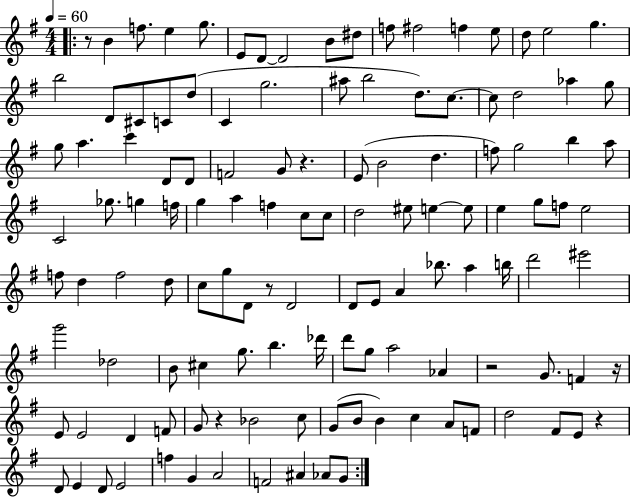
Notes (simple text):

R/e B4/q F5/e. E5/q G5/e. E4/e D4/e D4/h B4/e D#5/e F5/e F#5/h F5/q E5/e D5/e E5/h G5/q. B5/h D4/e C#4/e C4/e D5/e C4/q G5/h. A#5/e B5/h D5/e. C5/e. C5/e D5/h Ab5/q G5/e G5/e A5/q. C6/q D4/e D4/e F4/h G4/e R/q. E4/e B4/h D5/q. F5/e G5/h B5/q A5/e C4/h Gb5/e. G5/q F5/s G5/q A5/q F5/q C5/e C5/e D5/h E#5/e E5/q E5/e E5/q G5/e F5/e E5/h F5/e D5/q F5/h D5/e C5/e G5/e D4/e R/e D4/h D4/e E4/e A4/q Bb5/e. A5/q B5/s D6/h E#6/h G6/h Db5/h B4/e C#5/q G5/e. B5/q. Db6/s D6/e G5/e A5/h Ab4/q R/h G4/e. F4/q R/s E4/e E4/h D4/q F4/e G4/e R/q Bb4/h C5/e G4/e B4/e B4/q C5/q A4/e F4/e D5/h F#4/e E4/e R/q D4/e E4/q D4/e E4/h F5/q G4/q A4/h F4/h A#4/q Ab4/e G4/e